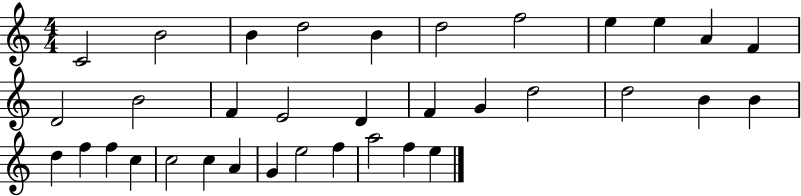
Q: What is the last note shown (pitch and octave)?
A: E5